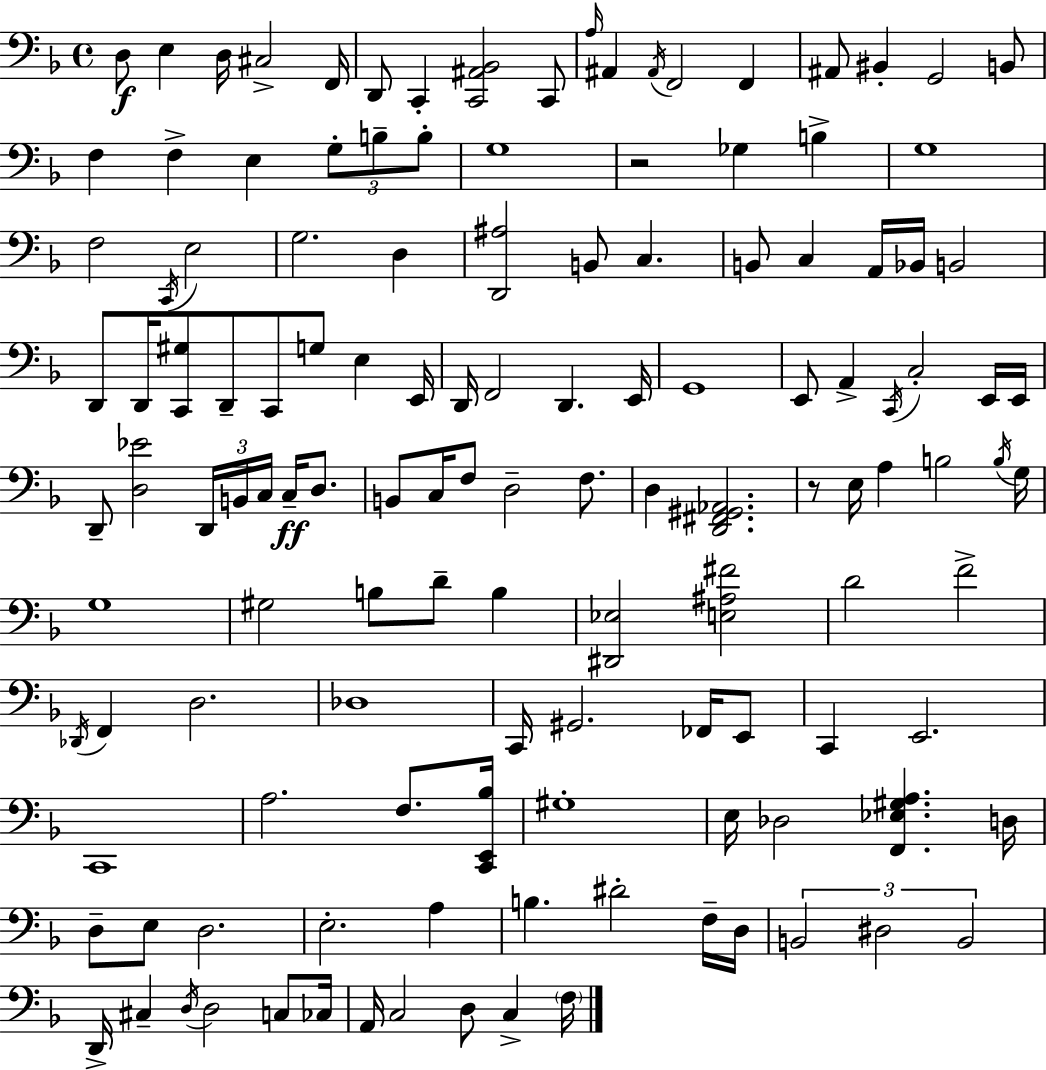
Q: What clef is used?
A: bass